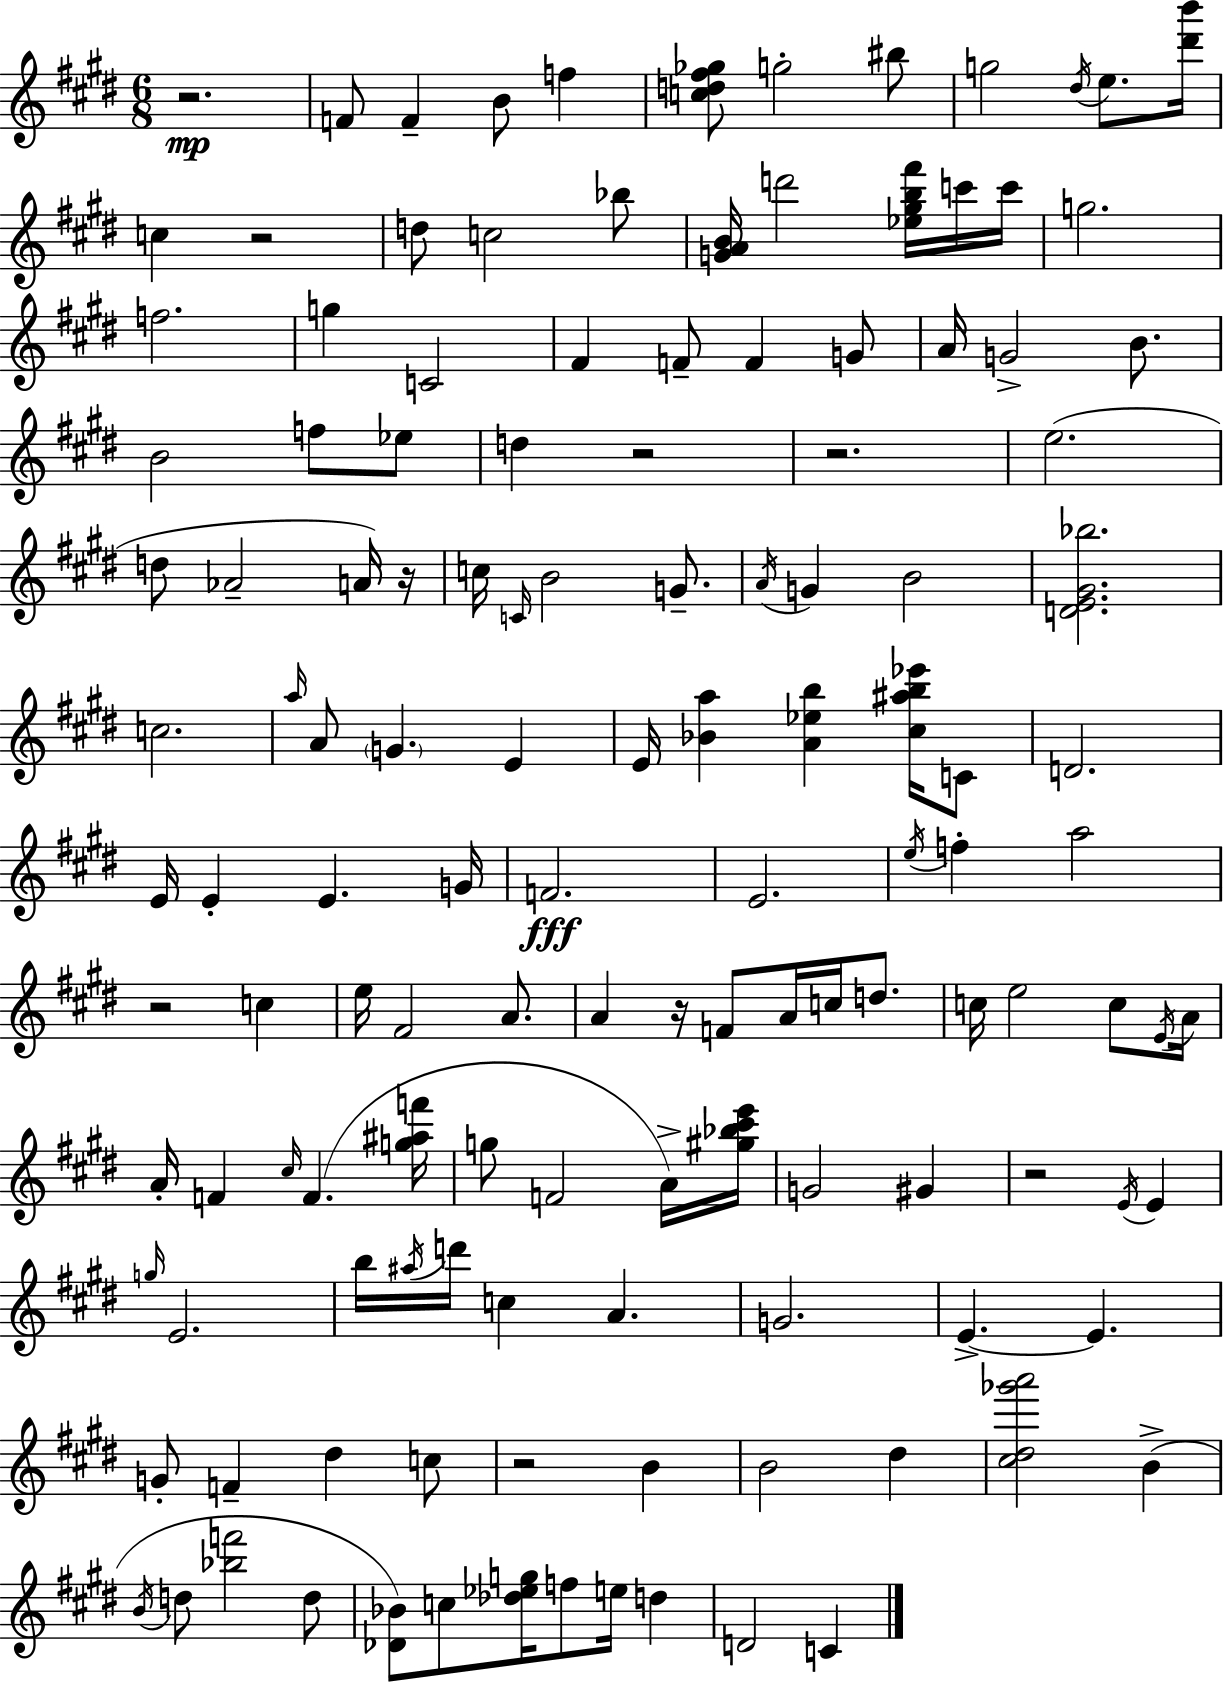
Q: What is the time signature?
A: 6/8